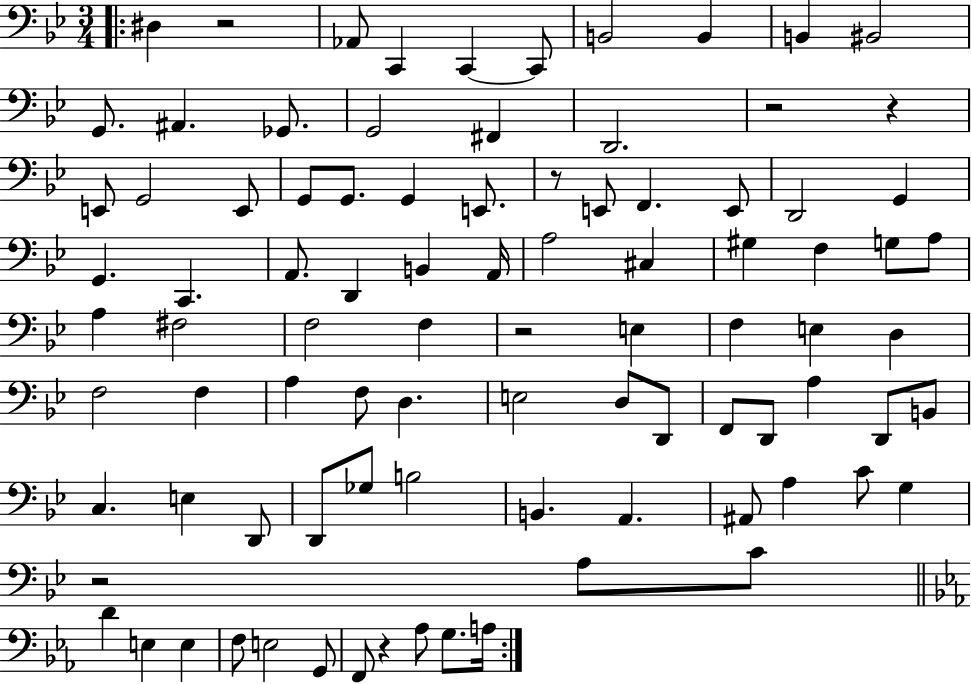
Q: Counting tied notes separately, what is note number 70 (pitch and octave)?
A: A3